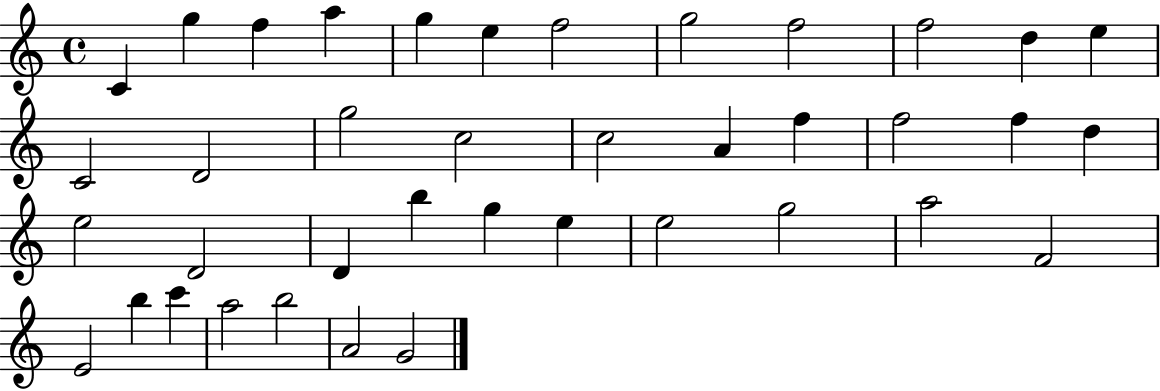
C4/q G5/q F5/q A5/q G5/q E5/q F5/h G5/h F5/h F5/h D5/q E5/q C4/h D4/h G5/h C5/h C5/h A4/q F5/q F5/h F5/q D5/q E5/h D4/h D4/q B5/q G5/q E5/q E5/h G5/h A5/h F4/h E4/h B5/q C6/q A5/h B5/h A4/h G4/h